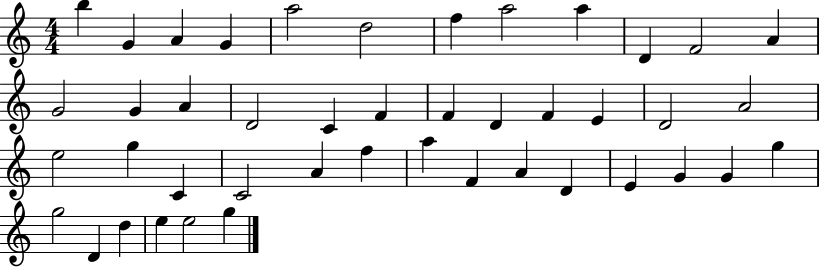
B5/q G4/q A4/q G4/q A5/h D5/h F5/q A5/h A5/q D4/q F4/h A4/q G4/h G4/q A4/q D4/h C4/q F4/q F4/q D4/q F4/q E4/q D4/h A4/h E5/h G5/q C4/q C4/h A4/q F5/q A5/q F4/q A4/q D4/q E4/q G4/q G4/q G5/q G5/h D4/q D5/q E5/q E5/h G5/q